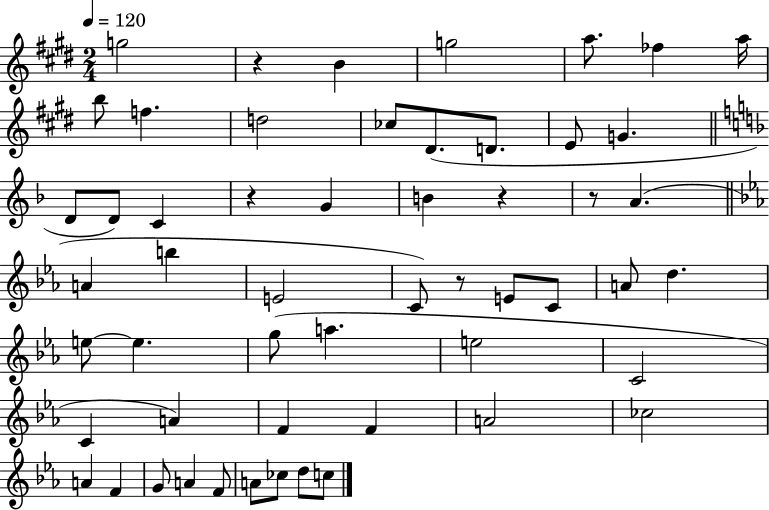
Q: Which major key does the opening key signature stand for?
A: E major